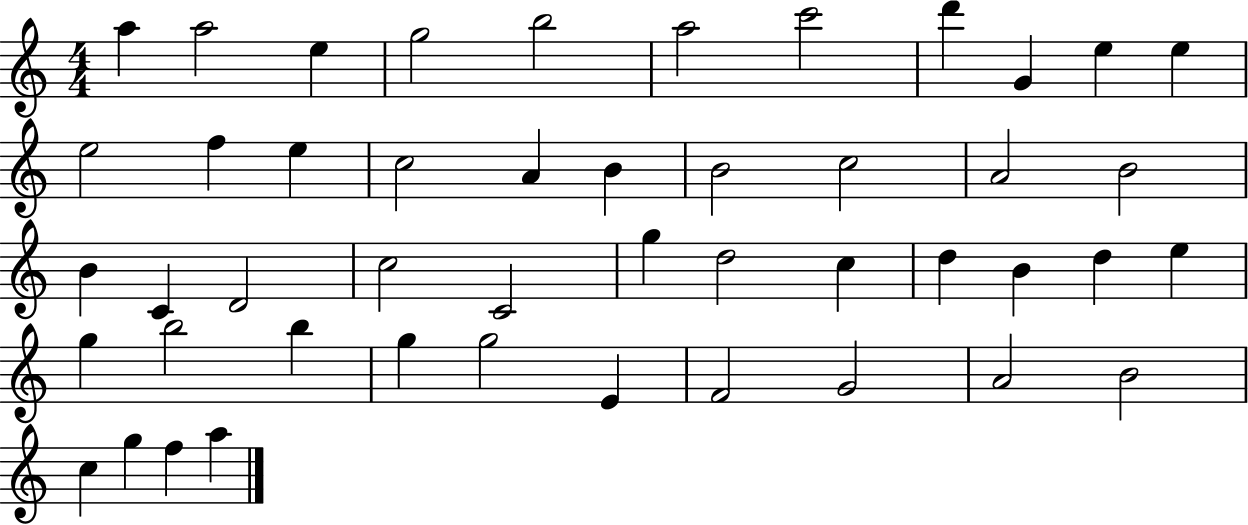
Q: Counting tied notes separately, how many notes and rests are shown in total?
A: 47